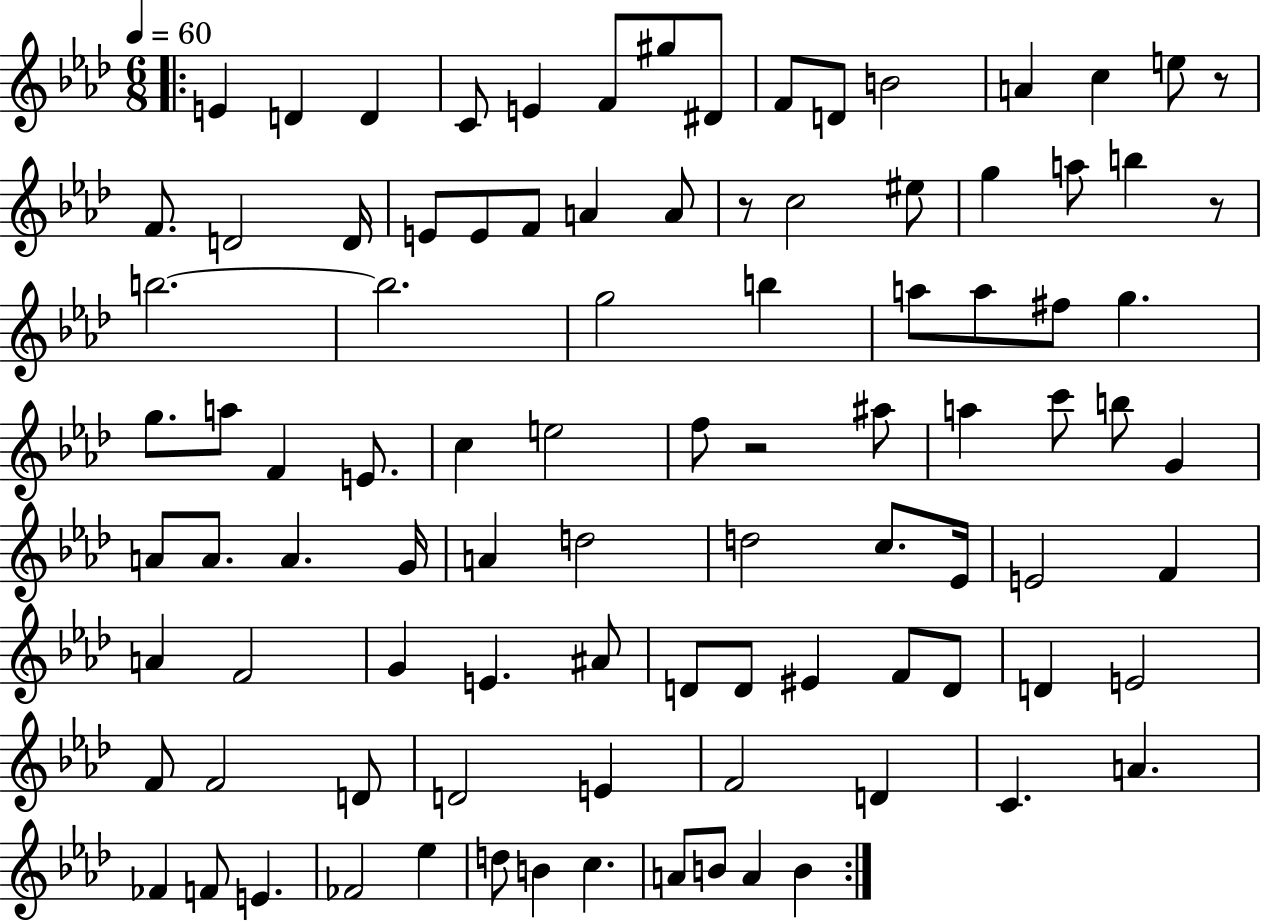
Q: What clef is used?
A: treble